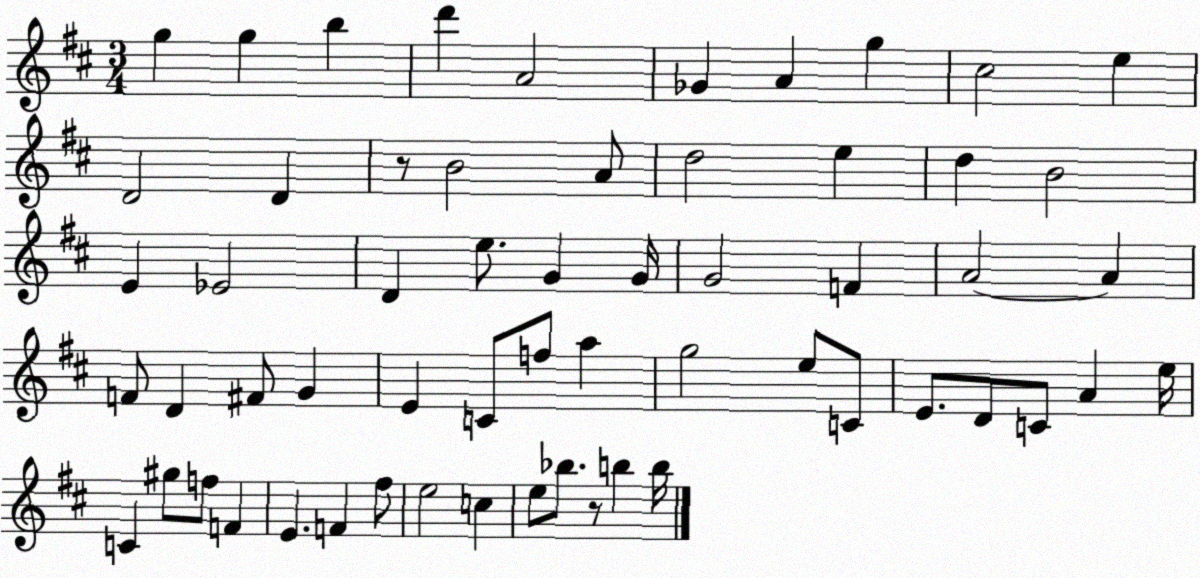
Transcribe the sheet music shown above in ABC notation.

X:1
T:
M:3/4
L:1/8
K:D
g2 g2 b2 | d'2 A4 | _G2 A2 =g2 | c4 e2 |
D4 D2 | z B4 A | d4 e2 | d2 B4 |
E2 _E4 | D2 e3/2 G2 G/2 | G4 =F2 | A4- A2 |
=F D2 ^F G2 | E2 =C =f a2 | g4 e =C | E3/2 D =C A2 e/2 |
=C2 ^g =f =F2 | E3 =F2 ^f | e4 =c2 | e _b3/2 z =b2 =b/2 |]